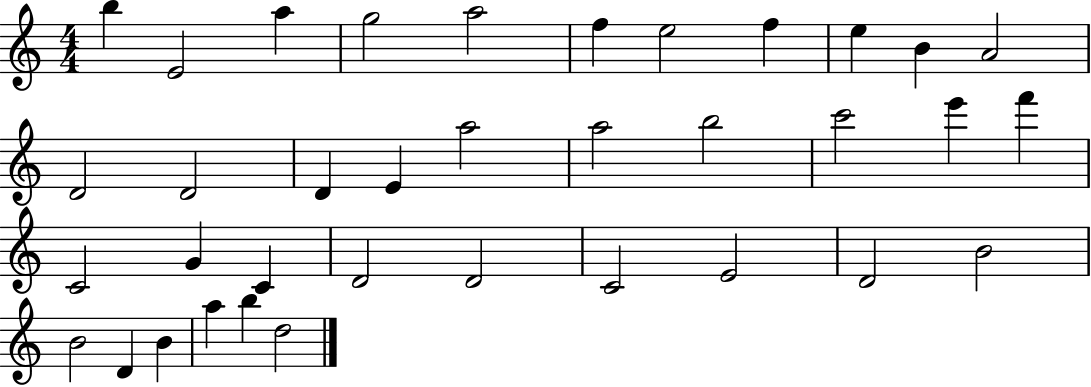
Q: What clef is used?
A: treble